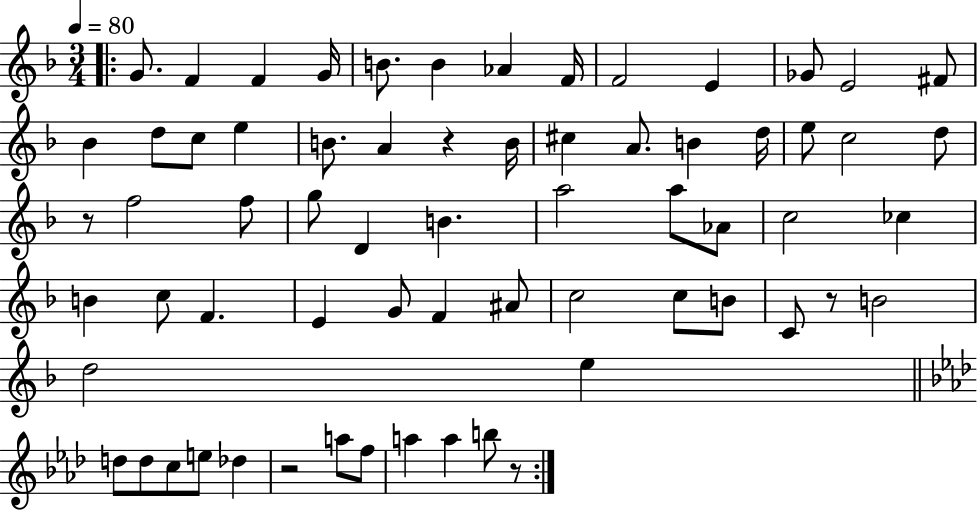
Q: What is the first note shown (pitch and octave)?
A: G4